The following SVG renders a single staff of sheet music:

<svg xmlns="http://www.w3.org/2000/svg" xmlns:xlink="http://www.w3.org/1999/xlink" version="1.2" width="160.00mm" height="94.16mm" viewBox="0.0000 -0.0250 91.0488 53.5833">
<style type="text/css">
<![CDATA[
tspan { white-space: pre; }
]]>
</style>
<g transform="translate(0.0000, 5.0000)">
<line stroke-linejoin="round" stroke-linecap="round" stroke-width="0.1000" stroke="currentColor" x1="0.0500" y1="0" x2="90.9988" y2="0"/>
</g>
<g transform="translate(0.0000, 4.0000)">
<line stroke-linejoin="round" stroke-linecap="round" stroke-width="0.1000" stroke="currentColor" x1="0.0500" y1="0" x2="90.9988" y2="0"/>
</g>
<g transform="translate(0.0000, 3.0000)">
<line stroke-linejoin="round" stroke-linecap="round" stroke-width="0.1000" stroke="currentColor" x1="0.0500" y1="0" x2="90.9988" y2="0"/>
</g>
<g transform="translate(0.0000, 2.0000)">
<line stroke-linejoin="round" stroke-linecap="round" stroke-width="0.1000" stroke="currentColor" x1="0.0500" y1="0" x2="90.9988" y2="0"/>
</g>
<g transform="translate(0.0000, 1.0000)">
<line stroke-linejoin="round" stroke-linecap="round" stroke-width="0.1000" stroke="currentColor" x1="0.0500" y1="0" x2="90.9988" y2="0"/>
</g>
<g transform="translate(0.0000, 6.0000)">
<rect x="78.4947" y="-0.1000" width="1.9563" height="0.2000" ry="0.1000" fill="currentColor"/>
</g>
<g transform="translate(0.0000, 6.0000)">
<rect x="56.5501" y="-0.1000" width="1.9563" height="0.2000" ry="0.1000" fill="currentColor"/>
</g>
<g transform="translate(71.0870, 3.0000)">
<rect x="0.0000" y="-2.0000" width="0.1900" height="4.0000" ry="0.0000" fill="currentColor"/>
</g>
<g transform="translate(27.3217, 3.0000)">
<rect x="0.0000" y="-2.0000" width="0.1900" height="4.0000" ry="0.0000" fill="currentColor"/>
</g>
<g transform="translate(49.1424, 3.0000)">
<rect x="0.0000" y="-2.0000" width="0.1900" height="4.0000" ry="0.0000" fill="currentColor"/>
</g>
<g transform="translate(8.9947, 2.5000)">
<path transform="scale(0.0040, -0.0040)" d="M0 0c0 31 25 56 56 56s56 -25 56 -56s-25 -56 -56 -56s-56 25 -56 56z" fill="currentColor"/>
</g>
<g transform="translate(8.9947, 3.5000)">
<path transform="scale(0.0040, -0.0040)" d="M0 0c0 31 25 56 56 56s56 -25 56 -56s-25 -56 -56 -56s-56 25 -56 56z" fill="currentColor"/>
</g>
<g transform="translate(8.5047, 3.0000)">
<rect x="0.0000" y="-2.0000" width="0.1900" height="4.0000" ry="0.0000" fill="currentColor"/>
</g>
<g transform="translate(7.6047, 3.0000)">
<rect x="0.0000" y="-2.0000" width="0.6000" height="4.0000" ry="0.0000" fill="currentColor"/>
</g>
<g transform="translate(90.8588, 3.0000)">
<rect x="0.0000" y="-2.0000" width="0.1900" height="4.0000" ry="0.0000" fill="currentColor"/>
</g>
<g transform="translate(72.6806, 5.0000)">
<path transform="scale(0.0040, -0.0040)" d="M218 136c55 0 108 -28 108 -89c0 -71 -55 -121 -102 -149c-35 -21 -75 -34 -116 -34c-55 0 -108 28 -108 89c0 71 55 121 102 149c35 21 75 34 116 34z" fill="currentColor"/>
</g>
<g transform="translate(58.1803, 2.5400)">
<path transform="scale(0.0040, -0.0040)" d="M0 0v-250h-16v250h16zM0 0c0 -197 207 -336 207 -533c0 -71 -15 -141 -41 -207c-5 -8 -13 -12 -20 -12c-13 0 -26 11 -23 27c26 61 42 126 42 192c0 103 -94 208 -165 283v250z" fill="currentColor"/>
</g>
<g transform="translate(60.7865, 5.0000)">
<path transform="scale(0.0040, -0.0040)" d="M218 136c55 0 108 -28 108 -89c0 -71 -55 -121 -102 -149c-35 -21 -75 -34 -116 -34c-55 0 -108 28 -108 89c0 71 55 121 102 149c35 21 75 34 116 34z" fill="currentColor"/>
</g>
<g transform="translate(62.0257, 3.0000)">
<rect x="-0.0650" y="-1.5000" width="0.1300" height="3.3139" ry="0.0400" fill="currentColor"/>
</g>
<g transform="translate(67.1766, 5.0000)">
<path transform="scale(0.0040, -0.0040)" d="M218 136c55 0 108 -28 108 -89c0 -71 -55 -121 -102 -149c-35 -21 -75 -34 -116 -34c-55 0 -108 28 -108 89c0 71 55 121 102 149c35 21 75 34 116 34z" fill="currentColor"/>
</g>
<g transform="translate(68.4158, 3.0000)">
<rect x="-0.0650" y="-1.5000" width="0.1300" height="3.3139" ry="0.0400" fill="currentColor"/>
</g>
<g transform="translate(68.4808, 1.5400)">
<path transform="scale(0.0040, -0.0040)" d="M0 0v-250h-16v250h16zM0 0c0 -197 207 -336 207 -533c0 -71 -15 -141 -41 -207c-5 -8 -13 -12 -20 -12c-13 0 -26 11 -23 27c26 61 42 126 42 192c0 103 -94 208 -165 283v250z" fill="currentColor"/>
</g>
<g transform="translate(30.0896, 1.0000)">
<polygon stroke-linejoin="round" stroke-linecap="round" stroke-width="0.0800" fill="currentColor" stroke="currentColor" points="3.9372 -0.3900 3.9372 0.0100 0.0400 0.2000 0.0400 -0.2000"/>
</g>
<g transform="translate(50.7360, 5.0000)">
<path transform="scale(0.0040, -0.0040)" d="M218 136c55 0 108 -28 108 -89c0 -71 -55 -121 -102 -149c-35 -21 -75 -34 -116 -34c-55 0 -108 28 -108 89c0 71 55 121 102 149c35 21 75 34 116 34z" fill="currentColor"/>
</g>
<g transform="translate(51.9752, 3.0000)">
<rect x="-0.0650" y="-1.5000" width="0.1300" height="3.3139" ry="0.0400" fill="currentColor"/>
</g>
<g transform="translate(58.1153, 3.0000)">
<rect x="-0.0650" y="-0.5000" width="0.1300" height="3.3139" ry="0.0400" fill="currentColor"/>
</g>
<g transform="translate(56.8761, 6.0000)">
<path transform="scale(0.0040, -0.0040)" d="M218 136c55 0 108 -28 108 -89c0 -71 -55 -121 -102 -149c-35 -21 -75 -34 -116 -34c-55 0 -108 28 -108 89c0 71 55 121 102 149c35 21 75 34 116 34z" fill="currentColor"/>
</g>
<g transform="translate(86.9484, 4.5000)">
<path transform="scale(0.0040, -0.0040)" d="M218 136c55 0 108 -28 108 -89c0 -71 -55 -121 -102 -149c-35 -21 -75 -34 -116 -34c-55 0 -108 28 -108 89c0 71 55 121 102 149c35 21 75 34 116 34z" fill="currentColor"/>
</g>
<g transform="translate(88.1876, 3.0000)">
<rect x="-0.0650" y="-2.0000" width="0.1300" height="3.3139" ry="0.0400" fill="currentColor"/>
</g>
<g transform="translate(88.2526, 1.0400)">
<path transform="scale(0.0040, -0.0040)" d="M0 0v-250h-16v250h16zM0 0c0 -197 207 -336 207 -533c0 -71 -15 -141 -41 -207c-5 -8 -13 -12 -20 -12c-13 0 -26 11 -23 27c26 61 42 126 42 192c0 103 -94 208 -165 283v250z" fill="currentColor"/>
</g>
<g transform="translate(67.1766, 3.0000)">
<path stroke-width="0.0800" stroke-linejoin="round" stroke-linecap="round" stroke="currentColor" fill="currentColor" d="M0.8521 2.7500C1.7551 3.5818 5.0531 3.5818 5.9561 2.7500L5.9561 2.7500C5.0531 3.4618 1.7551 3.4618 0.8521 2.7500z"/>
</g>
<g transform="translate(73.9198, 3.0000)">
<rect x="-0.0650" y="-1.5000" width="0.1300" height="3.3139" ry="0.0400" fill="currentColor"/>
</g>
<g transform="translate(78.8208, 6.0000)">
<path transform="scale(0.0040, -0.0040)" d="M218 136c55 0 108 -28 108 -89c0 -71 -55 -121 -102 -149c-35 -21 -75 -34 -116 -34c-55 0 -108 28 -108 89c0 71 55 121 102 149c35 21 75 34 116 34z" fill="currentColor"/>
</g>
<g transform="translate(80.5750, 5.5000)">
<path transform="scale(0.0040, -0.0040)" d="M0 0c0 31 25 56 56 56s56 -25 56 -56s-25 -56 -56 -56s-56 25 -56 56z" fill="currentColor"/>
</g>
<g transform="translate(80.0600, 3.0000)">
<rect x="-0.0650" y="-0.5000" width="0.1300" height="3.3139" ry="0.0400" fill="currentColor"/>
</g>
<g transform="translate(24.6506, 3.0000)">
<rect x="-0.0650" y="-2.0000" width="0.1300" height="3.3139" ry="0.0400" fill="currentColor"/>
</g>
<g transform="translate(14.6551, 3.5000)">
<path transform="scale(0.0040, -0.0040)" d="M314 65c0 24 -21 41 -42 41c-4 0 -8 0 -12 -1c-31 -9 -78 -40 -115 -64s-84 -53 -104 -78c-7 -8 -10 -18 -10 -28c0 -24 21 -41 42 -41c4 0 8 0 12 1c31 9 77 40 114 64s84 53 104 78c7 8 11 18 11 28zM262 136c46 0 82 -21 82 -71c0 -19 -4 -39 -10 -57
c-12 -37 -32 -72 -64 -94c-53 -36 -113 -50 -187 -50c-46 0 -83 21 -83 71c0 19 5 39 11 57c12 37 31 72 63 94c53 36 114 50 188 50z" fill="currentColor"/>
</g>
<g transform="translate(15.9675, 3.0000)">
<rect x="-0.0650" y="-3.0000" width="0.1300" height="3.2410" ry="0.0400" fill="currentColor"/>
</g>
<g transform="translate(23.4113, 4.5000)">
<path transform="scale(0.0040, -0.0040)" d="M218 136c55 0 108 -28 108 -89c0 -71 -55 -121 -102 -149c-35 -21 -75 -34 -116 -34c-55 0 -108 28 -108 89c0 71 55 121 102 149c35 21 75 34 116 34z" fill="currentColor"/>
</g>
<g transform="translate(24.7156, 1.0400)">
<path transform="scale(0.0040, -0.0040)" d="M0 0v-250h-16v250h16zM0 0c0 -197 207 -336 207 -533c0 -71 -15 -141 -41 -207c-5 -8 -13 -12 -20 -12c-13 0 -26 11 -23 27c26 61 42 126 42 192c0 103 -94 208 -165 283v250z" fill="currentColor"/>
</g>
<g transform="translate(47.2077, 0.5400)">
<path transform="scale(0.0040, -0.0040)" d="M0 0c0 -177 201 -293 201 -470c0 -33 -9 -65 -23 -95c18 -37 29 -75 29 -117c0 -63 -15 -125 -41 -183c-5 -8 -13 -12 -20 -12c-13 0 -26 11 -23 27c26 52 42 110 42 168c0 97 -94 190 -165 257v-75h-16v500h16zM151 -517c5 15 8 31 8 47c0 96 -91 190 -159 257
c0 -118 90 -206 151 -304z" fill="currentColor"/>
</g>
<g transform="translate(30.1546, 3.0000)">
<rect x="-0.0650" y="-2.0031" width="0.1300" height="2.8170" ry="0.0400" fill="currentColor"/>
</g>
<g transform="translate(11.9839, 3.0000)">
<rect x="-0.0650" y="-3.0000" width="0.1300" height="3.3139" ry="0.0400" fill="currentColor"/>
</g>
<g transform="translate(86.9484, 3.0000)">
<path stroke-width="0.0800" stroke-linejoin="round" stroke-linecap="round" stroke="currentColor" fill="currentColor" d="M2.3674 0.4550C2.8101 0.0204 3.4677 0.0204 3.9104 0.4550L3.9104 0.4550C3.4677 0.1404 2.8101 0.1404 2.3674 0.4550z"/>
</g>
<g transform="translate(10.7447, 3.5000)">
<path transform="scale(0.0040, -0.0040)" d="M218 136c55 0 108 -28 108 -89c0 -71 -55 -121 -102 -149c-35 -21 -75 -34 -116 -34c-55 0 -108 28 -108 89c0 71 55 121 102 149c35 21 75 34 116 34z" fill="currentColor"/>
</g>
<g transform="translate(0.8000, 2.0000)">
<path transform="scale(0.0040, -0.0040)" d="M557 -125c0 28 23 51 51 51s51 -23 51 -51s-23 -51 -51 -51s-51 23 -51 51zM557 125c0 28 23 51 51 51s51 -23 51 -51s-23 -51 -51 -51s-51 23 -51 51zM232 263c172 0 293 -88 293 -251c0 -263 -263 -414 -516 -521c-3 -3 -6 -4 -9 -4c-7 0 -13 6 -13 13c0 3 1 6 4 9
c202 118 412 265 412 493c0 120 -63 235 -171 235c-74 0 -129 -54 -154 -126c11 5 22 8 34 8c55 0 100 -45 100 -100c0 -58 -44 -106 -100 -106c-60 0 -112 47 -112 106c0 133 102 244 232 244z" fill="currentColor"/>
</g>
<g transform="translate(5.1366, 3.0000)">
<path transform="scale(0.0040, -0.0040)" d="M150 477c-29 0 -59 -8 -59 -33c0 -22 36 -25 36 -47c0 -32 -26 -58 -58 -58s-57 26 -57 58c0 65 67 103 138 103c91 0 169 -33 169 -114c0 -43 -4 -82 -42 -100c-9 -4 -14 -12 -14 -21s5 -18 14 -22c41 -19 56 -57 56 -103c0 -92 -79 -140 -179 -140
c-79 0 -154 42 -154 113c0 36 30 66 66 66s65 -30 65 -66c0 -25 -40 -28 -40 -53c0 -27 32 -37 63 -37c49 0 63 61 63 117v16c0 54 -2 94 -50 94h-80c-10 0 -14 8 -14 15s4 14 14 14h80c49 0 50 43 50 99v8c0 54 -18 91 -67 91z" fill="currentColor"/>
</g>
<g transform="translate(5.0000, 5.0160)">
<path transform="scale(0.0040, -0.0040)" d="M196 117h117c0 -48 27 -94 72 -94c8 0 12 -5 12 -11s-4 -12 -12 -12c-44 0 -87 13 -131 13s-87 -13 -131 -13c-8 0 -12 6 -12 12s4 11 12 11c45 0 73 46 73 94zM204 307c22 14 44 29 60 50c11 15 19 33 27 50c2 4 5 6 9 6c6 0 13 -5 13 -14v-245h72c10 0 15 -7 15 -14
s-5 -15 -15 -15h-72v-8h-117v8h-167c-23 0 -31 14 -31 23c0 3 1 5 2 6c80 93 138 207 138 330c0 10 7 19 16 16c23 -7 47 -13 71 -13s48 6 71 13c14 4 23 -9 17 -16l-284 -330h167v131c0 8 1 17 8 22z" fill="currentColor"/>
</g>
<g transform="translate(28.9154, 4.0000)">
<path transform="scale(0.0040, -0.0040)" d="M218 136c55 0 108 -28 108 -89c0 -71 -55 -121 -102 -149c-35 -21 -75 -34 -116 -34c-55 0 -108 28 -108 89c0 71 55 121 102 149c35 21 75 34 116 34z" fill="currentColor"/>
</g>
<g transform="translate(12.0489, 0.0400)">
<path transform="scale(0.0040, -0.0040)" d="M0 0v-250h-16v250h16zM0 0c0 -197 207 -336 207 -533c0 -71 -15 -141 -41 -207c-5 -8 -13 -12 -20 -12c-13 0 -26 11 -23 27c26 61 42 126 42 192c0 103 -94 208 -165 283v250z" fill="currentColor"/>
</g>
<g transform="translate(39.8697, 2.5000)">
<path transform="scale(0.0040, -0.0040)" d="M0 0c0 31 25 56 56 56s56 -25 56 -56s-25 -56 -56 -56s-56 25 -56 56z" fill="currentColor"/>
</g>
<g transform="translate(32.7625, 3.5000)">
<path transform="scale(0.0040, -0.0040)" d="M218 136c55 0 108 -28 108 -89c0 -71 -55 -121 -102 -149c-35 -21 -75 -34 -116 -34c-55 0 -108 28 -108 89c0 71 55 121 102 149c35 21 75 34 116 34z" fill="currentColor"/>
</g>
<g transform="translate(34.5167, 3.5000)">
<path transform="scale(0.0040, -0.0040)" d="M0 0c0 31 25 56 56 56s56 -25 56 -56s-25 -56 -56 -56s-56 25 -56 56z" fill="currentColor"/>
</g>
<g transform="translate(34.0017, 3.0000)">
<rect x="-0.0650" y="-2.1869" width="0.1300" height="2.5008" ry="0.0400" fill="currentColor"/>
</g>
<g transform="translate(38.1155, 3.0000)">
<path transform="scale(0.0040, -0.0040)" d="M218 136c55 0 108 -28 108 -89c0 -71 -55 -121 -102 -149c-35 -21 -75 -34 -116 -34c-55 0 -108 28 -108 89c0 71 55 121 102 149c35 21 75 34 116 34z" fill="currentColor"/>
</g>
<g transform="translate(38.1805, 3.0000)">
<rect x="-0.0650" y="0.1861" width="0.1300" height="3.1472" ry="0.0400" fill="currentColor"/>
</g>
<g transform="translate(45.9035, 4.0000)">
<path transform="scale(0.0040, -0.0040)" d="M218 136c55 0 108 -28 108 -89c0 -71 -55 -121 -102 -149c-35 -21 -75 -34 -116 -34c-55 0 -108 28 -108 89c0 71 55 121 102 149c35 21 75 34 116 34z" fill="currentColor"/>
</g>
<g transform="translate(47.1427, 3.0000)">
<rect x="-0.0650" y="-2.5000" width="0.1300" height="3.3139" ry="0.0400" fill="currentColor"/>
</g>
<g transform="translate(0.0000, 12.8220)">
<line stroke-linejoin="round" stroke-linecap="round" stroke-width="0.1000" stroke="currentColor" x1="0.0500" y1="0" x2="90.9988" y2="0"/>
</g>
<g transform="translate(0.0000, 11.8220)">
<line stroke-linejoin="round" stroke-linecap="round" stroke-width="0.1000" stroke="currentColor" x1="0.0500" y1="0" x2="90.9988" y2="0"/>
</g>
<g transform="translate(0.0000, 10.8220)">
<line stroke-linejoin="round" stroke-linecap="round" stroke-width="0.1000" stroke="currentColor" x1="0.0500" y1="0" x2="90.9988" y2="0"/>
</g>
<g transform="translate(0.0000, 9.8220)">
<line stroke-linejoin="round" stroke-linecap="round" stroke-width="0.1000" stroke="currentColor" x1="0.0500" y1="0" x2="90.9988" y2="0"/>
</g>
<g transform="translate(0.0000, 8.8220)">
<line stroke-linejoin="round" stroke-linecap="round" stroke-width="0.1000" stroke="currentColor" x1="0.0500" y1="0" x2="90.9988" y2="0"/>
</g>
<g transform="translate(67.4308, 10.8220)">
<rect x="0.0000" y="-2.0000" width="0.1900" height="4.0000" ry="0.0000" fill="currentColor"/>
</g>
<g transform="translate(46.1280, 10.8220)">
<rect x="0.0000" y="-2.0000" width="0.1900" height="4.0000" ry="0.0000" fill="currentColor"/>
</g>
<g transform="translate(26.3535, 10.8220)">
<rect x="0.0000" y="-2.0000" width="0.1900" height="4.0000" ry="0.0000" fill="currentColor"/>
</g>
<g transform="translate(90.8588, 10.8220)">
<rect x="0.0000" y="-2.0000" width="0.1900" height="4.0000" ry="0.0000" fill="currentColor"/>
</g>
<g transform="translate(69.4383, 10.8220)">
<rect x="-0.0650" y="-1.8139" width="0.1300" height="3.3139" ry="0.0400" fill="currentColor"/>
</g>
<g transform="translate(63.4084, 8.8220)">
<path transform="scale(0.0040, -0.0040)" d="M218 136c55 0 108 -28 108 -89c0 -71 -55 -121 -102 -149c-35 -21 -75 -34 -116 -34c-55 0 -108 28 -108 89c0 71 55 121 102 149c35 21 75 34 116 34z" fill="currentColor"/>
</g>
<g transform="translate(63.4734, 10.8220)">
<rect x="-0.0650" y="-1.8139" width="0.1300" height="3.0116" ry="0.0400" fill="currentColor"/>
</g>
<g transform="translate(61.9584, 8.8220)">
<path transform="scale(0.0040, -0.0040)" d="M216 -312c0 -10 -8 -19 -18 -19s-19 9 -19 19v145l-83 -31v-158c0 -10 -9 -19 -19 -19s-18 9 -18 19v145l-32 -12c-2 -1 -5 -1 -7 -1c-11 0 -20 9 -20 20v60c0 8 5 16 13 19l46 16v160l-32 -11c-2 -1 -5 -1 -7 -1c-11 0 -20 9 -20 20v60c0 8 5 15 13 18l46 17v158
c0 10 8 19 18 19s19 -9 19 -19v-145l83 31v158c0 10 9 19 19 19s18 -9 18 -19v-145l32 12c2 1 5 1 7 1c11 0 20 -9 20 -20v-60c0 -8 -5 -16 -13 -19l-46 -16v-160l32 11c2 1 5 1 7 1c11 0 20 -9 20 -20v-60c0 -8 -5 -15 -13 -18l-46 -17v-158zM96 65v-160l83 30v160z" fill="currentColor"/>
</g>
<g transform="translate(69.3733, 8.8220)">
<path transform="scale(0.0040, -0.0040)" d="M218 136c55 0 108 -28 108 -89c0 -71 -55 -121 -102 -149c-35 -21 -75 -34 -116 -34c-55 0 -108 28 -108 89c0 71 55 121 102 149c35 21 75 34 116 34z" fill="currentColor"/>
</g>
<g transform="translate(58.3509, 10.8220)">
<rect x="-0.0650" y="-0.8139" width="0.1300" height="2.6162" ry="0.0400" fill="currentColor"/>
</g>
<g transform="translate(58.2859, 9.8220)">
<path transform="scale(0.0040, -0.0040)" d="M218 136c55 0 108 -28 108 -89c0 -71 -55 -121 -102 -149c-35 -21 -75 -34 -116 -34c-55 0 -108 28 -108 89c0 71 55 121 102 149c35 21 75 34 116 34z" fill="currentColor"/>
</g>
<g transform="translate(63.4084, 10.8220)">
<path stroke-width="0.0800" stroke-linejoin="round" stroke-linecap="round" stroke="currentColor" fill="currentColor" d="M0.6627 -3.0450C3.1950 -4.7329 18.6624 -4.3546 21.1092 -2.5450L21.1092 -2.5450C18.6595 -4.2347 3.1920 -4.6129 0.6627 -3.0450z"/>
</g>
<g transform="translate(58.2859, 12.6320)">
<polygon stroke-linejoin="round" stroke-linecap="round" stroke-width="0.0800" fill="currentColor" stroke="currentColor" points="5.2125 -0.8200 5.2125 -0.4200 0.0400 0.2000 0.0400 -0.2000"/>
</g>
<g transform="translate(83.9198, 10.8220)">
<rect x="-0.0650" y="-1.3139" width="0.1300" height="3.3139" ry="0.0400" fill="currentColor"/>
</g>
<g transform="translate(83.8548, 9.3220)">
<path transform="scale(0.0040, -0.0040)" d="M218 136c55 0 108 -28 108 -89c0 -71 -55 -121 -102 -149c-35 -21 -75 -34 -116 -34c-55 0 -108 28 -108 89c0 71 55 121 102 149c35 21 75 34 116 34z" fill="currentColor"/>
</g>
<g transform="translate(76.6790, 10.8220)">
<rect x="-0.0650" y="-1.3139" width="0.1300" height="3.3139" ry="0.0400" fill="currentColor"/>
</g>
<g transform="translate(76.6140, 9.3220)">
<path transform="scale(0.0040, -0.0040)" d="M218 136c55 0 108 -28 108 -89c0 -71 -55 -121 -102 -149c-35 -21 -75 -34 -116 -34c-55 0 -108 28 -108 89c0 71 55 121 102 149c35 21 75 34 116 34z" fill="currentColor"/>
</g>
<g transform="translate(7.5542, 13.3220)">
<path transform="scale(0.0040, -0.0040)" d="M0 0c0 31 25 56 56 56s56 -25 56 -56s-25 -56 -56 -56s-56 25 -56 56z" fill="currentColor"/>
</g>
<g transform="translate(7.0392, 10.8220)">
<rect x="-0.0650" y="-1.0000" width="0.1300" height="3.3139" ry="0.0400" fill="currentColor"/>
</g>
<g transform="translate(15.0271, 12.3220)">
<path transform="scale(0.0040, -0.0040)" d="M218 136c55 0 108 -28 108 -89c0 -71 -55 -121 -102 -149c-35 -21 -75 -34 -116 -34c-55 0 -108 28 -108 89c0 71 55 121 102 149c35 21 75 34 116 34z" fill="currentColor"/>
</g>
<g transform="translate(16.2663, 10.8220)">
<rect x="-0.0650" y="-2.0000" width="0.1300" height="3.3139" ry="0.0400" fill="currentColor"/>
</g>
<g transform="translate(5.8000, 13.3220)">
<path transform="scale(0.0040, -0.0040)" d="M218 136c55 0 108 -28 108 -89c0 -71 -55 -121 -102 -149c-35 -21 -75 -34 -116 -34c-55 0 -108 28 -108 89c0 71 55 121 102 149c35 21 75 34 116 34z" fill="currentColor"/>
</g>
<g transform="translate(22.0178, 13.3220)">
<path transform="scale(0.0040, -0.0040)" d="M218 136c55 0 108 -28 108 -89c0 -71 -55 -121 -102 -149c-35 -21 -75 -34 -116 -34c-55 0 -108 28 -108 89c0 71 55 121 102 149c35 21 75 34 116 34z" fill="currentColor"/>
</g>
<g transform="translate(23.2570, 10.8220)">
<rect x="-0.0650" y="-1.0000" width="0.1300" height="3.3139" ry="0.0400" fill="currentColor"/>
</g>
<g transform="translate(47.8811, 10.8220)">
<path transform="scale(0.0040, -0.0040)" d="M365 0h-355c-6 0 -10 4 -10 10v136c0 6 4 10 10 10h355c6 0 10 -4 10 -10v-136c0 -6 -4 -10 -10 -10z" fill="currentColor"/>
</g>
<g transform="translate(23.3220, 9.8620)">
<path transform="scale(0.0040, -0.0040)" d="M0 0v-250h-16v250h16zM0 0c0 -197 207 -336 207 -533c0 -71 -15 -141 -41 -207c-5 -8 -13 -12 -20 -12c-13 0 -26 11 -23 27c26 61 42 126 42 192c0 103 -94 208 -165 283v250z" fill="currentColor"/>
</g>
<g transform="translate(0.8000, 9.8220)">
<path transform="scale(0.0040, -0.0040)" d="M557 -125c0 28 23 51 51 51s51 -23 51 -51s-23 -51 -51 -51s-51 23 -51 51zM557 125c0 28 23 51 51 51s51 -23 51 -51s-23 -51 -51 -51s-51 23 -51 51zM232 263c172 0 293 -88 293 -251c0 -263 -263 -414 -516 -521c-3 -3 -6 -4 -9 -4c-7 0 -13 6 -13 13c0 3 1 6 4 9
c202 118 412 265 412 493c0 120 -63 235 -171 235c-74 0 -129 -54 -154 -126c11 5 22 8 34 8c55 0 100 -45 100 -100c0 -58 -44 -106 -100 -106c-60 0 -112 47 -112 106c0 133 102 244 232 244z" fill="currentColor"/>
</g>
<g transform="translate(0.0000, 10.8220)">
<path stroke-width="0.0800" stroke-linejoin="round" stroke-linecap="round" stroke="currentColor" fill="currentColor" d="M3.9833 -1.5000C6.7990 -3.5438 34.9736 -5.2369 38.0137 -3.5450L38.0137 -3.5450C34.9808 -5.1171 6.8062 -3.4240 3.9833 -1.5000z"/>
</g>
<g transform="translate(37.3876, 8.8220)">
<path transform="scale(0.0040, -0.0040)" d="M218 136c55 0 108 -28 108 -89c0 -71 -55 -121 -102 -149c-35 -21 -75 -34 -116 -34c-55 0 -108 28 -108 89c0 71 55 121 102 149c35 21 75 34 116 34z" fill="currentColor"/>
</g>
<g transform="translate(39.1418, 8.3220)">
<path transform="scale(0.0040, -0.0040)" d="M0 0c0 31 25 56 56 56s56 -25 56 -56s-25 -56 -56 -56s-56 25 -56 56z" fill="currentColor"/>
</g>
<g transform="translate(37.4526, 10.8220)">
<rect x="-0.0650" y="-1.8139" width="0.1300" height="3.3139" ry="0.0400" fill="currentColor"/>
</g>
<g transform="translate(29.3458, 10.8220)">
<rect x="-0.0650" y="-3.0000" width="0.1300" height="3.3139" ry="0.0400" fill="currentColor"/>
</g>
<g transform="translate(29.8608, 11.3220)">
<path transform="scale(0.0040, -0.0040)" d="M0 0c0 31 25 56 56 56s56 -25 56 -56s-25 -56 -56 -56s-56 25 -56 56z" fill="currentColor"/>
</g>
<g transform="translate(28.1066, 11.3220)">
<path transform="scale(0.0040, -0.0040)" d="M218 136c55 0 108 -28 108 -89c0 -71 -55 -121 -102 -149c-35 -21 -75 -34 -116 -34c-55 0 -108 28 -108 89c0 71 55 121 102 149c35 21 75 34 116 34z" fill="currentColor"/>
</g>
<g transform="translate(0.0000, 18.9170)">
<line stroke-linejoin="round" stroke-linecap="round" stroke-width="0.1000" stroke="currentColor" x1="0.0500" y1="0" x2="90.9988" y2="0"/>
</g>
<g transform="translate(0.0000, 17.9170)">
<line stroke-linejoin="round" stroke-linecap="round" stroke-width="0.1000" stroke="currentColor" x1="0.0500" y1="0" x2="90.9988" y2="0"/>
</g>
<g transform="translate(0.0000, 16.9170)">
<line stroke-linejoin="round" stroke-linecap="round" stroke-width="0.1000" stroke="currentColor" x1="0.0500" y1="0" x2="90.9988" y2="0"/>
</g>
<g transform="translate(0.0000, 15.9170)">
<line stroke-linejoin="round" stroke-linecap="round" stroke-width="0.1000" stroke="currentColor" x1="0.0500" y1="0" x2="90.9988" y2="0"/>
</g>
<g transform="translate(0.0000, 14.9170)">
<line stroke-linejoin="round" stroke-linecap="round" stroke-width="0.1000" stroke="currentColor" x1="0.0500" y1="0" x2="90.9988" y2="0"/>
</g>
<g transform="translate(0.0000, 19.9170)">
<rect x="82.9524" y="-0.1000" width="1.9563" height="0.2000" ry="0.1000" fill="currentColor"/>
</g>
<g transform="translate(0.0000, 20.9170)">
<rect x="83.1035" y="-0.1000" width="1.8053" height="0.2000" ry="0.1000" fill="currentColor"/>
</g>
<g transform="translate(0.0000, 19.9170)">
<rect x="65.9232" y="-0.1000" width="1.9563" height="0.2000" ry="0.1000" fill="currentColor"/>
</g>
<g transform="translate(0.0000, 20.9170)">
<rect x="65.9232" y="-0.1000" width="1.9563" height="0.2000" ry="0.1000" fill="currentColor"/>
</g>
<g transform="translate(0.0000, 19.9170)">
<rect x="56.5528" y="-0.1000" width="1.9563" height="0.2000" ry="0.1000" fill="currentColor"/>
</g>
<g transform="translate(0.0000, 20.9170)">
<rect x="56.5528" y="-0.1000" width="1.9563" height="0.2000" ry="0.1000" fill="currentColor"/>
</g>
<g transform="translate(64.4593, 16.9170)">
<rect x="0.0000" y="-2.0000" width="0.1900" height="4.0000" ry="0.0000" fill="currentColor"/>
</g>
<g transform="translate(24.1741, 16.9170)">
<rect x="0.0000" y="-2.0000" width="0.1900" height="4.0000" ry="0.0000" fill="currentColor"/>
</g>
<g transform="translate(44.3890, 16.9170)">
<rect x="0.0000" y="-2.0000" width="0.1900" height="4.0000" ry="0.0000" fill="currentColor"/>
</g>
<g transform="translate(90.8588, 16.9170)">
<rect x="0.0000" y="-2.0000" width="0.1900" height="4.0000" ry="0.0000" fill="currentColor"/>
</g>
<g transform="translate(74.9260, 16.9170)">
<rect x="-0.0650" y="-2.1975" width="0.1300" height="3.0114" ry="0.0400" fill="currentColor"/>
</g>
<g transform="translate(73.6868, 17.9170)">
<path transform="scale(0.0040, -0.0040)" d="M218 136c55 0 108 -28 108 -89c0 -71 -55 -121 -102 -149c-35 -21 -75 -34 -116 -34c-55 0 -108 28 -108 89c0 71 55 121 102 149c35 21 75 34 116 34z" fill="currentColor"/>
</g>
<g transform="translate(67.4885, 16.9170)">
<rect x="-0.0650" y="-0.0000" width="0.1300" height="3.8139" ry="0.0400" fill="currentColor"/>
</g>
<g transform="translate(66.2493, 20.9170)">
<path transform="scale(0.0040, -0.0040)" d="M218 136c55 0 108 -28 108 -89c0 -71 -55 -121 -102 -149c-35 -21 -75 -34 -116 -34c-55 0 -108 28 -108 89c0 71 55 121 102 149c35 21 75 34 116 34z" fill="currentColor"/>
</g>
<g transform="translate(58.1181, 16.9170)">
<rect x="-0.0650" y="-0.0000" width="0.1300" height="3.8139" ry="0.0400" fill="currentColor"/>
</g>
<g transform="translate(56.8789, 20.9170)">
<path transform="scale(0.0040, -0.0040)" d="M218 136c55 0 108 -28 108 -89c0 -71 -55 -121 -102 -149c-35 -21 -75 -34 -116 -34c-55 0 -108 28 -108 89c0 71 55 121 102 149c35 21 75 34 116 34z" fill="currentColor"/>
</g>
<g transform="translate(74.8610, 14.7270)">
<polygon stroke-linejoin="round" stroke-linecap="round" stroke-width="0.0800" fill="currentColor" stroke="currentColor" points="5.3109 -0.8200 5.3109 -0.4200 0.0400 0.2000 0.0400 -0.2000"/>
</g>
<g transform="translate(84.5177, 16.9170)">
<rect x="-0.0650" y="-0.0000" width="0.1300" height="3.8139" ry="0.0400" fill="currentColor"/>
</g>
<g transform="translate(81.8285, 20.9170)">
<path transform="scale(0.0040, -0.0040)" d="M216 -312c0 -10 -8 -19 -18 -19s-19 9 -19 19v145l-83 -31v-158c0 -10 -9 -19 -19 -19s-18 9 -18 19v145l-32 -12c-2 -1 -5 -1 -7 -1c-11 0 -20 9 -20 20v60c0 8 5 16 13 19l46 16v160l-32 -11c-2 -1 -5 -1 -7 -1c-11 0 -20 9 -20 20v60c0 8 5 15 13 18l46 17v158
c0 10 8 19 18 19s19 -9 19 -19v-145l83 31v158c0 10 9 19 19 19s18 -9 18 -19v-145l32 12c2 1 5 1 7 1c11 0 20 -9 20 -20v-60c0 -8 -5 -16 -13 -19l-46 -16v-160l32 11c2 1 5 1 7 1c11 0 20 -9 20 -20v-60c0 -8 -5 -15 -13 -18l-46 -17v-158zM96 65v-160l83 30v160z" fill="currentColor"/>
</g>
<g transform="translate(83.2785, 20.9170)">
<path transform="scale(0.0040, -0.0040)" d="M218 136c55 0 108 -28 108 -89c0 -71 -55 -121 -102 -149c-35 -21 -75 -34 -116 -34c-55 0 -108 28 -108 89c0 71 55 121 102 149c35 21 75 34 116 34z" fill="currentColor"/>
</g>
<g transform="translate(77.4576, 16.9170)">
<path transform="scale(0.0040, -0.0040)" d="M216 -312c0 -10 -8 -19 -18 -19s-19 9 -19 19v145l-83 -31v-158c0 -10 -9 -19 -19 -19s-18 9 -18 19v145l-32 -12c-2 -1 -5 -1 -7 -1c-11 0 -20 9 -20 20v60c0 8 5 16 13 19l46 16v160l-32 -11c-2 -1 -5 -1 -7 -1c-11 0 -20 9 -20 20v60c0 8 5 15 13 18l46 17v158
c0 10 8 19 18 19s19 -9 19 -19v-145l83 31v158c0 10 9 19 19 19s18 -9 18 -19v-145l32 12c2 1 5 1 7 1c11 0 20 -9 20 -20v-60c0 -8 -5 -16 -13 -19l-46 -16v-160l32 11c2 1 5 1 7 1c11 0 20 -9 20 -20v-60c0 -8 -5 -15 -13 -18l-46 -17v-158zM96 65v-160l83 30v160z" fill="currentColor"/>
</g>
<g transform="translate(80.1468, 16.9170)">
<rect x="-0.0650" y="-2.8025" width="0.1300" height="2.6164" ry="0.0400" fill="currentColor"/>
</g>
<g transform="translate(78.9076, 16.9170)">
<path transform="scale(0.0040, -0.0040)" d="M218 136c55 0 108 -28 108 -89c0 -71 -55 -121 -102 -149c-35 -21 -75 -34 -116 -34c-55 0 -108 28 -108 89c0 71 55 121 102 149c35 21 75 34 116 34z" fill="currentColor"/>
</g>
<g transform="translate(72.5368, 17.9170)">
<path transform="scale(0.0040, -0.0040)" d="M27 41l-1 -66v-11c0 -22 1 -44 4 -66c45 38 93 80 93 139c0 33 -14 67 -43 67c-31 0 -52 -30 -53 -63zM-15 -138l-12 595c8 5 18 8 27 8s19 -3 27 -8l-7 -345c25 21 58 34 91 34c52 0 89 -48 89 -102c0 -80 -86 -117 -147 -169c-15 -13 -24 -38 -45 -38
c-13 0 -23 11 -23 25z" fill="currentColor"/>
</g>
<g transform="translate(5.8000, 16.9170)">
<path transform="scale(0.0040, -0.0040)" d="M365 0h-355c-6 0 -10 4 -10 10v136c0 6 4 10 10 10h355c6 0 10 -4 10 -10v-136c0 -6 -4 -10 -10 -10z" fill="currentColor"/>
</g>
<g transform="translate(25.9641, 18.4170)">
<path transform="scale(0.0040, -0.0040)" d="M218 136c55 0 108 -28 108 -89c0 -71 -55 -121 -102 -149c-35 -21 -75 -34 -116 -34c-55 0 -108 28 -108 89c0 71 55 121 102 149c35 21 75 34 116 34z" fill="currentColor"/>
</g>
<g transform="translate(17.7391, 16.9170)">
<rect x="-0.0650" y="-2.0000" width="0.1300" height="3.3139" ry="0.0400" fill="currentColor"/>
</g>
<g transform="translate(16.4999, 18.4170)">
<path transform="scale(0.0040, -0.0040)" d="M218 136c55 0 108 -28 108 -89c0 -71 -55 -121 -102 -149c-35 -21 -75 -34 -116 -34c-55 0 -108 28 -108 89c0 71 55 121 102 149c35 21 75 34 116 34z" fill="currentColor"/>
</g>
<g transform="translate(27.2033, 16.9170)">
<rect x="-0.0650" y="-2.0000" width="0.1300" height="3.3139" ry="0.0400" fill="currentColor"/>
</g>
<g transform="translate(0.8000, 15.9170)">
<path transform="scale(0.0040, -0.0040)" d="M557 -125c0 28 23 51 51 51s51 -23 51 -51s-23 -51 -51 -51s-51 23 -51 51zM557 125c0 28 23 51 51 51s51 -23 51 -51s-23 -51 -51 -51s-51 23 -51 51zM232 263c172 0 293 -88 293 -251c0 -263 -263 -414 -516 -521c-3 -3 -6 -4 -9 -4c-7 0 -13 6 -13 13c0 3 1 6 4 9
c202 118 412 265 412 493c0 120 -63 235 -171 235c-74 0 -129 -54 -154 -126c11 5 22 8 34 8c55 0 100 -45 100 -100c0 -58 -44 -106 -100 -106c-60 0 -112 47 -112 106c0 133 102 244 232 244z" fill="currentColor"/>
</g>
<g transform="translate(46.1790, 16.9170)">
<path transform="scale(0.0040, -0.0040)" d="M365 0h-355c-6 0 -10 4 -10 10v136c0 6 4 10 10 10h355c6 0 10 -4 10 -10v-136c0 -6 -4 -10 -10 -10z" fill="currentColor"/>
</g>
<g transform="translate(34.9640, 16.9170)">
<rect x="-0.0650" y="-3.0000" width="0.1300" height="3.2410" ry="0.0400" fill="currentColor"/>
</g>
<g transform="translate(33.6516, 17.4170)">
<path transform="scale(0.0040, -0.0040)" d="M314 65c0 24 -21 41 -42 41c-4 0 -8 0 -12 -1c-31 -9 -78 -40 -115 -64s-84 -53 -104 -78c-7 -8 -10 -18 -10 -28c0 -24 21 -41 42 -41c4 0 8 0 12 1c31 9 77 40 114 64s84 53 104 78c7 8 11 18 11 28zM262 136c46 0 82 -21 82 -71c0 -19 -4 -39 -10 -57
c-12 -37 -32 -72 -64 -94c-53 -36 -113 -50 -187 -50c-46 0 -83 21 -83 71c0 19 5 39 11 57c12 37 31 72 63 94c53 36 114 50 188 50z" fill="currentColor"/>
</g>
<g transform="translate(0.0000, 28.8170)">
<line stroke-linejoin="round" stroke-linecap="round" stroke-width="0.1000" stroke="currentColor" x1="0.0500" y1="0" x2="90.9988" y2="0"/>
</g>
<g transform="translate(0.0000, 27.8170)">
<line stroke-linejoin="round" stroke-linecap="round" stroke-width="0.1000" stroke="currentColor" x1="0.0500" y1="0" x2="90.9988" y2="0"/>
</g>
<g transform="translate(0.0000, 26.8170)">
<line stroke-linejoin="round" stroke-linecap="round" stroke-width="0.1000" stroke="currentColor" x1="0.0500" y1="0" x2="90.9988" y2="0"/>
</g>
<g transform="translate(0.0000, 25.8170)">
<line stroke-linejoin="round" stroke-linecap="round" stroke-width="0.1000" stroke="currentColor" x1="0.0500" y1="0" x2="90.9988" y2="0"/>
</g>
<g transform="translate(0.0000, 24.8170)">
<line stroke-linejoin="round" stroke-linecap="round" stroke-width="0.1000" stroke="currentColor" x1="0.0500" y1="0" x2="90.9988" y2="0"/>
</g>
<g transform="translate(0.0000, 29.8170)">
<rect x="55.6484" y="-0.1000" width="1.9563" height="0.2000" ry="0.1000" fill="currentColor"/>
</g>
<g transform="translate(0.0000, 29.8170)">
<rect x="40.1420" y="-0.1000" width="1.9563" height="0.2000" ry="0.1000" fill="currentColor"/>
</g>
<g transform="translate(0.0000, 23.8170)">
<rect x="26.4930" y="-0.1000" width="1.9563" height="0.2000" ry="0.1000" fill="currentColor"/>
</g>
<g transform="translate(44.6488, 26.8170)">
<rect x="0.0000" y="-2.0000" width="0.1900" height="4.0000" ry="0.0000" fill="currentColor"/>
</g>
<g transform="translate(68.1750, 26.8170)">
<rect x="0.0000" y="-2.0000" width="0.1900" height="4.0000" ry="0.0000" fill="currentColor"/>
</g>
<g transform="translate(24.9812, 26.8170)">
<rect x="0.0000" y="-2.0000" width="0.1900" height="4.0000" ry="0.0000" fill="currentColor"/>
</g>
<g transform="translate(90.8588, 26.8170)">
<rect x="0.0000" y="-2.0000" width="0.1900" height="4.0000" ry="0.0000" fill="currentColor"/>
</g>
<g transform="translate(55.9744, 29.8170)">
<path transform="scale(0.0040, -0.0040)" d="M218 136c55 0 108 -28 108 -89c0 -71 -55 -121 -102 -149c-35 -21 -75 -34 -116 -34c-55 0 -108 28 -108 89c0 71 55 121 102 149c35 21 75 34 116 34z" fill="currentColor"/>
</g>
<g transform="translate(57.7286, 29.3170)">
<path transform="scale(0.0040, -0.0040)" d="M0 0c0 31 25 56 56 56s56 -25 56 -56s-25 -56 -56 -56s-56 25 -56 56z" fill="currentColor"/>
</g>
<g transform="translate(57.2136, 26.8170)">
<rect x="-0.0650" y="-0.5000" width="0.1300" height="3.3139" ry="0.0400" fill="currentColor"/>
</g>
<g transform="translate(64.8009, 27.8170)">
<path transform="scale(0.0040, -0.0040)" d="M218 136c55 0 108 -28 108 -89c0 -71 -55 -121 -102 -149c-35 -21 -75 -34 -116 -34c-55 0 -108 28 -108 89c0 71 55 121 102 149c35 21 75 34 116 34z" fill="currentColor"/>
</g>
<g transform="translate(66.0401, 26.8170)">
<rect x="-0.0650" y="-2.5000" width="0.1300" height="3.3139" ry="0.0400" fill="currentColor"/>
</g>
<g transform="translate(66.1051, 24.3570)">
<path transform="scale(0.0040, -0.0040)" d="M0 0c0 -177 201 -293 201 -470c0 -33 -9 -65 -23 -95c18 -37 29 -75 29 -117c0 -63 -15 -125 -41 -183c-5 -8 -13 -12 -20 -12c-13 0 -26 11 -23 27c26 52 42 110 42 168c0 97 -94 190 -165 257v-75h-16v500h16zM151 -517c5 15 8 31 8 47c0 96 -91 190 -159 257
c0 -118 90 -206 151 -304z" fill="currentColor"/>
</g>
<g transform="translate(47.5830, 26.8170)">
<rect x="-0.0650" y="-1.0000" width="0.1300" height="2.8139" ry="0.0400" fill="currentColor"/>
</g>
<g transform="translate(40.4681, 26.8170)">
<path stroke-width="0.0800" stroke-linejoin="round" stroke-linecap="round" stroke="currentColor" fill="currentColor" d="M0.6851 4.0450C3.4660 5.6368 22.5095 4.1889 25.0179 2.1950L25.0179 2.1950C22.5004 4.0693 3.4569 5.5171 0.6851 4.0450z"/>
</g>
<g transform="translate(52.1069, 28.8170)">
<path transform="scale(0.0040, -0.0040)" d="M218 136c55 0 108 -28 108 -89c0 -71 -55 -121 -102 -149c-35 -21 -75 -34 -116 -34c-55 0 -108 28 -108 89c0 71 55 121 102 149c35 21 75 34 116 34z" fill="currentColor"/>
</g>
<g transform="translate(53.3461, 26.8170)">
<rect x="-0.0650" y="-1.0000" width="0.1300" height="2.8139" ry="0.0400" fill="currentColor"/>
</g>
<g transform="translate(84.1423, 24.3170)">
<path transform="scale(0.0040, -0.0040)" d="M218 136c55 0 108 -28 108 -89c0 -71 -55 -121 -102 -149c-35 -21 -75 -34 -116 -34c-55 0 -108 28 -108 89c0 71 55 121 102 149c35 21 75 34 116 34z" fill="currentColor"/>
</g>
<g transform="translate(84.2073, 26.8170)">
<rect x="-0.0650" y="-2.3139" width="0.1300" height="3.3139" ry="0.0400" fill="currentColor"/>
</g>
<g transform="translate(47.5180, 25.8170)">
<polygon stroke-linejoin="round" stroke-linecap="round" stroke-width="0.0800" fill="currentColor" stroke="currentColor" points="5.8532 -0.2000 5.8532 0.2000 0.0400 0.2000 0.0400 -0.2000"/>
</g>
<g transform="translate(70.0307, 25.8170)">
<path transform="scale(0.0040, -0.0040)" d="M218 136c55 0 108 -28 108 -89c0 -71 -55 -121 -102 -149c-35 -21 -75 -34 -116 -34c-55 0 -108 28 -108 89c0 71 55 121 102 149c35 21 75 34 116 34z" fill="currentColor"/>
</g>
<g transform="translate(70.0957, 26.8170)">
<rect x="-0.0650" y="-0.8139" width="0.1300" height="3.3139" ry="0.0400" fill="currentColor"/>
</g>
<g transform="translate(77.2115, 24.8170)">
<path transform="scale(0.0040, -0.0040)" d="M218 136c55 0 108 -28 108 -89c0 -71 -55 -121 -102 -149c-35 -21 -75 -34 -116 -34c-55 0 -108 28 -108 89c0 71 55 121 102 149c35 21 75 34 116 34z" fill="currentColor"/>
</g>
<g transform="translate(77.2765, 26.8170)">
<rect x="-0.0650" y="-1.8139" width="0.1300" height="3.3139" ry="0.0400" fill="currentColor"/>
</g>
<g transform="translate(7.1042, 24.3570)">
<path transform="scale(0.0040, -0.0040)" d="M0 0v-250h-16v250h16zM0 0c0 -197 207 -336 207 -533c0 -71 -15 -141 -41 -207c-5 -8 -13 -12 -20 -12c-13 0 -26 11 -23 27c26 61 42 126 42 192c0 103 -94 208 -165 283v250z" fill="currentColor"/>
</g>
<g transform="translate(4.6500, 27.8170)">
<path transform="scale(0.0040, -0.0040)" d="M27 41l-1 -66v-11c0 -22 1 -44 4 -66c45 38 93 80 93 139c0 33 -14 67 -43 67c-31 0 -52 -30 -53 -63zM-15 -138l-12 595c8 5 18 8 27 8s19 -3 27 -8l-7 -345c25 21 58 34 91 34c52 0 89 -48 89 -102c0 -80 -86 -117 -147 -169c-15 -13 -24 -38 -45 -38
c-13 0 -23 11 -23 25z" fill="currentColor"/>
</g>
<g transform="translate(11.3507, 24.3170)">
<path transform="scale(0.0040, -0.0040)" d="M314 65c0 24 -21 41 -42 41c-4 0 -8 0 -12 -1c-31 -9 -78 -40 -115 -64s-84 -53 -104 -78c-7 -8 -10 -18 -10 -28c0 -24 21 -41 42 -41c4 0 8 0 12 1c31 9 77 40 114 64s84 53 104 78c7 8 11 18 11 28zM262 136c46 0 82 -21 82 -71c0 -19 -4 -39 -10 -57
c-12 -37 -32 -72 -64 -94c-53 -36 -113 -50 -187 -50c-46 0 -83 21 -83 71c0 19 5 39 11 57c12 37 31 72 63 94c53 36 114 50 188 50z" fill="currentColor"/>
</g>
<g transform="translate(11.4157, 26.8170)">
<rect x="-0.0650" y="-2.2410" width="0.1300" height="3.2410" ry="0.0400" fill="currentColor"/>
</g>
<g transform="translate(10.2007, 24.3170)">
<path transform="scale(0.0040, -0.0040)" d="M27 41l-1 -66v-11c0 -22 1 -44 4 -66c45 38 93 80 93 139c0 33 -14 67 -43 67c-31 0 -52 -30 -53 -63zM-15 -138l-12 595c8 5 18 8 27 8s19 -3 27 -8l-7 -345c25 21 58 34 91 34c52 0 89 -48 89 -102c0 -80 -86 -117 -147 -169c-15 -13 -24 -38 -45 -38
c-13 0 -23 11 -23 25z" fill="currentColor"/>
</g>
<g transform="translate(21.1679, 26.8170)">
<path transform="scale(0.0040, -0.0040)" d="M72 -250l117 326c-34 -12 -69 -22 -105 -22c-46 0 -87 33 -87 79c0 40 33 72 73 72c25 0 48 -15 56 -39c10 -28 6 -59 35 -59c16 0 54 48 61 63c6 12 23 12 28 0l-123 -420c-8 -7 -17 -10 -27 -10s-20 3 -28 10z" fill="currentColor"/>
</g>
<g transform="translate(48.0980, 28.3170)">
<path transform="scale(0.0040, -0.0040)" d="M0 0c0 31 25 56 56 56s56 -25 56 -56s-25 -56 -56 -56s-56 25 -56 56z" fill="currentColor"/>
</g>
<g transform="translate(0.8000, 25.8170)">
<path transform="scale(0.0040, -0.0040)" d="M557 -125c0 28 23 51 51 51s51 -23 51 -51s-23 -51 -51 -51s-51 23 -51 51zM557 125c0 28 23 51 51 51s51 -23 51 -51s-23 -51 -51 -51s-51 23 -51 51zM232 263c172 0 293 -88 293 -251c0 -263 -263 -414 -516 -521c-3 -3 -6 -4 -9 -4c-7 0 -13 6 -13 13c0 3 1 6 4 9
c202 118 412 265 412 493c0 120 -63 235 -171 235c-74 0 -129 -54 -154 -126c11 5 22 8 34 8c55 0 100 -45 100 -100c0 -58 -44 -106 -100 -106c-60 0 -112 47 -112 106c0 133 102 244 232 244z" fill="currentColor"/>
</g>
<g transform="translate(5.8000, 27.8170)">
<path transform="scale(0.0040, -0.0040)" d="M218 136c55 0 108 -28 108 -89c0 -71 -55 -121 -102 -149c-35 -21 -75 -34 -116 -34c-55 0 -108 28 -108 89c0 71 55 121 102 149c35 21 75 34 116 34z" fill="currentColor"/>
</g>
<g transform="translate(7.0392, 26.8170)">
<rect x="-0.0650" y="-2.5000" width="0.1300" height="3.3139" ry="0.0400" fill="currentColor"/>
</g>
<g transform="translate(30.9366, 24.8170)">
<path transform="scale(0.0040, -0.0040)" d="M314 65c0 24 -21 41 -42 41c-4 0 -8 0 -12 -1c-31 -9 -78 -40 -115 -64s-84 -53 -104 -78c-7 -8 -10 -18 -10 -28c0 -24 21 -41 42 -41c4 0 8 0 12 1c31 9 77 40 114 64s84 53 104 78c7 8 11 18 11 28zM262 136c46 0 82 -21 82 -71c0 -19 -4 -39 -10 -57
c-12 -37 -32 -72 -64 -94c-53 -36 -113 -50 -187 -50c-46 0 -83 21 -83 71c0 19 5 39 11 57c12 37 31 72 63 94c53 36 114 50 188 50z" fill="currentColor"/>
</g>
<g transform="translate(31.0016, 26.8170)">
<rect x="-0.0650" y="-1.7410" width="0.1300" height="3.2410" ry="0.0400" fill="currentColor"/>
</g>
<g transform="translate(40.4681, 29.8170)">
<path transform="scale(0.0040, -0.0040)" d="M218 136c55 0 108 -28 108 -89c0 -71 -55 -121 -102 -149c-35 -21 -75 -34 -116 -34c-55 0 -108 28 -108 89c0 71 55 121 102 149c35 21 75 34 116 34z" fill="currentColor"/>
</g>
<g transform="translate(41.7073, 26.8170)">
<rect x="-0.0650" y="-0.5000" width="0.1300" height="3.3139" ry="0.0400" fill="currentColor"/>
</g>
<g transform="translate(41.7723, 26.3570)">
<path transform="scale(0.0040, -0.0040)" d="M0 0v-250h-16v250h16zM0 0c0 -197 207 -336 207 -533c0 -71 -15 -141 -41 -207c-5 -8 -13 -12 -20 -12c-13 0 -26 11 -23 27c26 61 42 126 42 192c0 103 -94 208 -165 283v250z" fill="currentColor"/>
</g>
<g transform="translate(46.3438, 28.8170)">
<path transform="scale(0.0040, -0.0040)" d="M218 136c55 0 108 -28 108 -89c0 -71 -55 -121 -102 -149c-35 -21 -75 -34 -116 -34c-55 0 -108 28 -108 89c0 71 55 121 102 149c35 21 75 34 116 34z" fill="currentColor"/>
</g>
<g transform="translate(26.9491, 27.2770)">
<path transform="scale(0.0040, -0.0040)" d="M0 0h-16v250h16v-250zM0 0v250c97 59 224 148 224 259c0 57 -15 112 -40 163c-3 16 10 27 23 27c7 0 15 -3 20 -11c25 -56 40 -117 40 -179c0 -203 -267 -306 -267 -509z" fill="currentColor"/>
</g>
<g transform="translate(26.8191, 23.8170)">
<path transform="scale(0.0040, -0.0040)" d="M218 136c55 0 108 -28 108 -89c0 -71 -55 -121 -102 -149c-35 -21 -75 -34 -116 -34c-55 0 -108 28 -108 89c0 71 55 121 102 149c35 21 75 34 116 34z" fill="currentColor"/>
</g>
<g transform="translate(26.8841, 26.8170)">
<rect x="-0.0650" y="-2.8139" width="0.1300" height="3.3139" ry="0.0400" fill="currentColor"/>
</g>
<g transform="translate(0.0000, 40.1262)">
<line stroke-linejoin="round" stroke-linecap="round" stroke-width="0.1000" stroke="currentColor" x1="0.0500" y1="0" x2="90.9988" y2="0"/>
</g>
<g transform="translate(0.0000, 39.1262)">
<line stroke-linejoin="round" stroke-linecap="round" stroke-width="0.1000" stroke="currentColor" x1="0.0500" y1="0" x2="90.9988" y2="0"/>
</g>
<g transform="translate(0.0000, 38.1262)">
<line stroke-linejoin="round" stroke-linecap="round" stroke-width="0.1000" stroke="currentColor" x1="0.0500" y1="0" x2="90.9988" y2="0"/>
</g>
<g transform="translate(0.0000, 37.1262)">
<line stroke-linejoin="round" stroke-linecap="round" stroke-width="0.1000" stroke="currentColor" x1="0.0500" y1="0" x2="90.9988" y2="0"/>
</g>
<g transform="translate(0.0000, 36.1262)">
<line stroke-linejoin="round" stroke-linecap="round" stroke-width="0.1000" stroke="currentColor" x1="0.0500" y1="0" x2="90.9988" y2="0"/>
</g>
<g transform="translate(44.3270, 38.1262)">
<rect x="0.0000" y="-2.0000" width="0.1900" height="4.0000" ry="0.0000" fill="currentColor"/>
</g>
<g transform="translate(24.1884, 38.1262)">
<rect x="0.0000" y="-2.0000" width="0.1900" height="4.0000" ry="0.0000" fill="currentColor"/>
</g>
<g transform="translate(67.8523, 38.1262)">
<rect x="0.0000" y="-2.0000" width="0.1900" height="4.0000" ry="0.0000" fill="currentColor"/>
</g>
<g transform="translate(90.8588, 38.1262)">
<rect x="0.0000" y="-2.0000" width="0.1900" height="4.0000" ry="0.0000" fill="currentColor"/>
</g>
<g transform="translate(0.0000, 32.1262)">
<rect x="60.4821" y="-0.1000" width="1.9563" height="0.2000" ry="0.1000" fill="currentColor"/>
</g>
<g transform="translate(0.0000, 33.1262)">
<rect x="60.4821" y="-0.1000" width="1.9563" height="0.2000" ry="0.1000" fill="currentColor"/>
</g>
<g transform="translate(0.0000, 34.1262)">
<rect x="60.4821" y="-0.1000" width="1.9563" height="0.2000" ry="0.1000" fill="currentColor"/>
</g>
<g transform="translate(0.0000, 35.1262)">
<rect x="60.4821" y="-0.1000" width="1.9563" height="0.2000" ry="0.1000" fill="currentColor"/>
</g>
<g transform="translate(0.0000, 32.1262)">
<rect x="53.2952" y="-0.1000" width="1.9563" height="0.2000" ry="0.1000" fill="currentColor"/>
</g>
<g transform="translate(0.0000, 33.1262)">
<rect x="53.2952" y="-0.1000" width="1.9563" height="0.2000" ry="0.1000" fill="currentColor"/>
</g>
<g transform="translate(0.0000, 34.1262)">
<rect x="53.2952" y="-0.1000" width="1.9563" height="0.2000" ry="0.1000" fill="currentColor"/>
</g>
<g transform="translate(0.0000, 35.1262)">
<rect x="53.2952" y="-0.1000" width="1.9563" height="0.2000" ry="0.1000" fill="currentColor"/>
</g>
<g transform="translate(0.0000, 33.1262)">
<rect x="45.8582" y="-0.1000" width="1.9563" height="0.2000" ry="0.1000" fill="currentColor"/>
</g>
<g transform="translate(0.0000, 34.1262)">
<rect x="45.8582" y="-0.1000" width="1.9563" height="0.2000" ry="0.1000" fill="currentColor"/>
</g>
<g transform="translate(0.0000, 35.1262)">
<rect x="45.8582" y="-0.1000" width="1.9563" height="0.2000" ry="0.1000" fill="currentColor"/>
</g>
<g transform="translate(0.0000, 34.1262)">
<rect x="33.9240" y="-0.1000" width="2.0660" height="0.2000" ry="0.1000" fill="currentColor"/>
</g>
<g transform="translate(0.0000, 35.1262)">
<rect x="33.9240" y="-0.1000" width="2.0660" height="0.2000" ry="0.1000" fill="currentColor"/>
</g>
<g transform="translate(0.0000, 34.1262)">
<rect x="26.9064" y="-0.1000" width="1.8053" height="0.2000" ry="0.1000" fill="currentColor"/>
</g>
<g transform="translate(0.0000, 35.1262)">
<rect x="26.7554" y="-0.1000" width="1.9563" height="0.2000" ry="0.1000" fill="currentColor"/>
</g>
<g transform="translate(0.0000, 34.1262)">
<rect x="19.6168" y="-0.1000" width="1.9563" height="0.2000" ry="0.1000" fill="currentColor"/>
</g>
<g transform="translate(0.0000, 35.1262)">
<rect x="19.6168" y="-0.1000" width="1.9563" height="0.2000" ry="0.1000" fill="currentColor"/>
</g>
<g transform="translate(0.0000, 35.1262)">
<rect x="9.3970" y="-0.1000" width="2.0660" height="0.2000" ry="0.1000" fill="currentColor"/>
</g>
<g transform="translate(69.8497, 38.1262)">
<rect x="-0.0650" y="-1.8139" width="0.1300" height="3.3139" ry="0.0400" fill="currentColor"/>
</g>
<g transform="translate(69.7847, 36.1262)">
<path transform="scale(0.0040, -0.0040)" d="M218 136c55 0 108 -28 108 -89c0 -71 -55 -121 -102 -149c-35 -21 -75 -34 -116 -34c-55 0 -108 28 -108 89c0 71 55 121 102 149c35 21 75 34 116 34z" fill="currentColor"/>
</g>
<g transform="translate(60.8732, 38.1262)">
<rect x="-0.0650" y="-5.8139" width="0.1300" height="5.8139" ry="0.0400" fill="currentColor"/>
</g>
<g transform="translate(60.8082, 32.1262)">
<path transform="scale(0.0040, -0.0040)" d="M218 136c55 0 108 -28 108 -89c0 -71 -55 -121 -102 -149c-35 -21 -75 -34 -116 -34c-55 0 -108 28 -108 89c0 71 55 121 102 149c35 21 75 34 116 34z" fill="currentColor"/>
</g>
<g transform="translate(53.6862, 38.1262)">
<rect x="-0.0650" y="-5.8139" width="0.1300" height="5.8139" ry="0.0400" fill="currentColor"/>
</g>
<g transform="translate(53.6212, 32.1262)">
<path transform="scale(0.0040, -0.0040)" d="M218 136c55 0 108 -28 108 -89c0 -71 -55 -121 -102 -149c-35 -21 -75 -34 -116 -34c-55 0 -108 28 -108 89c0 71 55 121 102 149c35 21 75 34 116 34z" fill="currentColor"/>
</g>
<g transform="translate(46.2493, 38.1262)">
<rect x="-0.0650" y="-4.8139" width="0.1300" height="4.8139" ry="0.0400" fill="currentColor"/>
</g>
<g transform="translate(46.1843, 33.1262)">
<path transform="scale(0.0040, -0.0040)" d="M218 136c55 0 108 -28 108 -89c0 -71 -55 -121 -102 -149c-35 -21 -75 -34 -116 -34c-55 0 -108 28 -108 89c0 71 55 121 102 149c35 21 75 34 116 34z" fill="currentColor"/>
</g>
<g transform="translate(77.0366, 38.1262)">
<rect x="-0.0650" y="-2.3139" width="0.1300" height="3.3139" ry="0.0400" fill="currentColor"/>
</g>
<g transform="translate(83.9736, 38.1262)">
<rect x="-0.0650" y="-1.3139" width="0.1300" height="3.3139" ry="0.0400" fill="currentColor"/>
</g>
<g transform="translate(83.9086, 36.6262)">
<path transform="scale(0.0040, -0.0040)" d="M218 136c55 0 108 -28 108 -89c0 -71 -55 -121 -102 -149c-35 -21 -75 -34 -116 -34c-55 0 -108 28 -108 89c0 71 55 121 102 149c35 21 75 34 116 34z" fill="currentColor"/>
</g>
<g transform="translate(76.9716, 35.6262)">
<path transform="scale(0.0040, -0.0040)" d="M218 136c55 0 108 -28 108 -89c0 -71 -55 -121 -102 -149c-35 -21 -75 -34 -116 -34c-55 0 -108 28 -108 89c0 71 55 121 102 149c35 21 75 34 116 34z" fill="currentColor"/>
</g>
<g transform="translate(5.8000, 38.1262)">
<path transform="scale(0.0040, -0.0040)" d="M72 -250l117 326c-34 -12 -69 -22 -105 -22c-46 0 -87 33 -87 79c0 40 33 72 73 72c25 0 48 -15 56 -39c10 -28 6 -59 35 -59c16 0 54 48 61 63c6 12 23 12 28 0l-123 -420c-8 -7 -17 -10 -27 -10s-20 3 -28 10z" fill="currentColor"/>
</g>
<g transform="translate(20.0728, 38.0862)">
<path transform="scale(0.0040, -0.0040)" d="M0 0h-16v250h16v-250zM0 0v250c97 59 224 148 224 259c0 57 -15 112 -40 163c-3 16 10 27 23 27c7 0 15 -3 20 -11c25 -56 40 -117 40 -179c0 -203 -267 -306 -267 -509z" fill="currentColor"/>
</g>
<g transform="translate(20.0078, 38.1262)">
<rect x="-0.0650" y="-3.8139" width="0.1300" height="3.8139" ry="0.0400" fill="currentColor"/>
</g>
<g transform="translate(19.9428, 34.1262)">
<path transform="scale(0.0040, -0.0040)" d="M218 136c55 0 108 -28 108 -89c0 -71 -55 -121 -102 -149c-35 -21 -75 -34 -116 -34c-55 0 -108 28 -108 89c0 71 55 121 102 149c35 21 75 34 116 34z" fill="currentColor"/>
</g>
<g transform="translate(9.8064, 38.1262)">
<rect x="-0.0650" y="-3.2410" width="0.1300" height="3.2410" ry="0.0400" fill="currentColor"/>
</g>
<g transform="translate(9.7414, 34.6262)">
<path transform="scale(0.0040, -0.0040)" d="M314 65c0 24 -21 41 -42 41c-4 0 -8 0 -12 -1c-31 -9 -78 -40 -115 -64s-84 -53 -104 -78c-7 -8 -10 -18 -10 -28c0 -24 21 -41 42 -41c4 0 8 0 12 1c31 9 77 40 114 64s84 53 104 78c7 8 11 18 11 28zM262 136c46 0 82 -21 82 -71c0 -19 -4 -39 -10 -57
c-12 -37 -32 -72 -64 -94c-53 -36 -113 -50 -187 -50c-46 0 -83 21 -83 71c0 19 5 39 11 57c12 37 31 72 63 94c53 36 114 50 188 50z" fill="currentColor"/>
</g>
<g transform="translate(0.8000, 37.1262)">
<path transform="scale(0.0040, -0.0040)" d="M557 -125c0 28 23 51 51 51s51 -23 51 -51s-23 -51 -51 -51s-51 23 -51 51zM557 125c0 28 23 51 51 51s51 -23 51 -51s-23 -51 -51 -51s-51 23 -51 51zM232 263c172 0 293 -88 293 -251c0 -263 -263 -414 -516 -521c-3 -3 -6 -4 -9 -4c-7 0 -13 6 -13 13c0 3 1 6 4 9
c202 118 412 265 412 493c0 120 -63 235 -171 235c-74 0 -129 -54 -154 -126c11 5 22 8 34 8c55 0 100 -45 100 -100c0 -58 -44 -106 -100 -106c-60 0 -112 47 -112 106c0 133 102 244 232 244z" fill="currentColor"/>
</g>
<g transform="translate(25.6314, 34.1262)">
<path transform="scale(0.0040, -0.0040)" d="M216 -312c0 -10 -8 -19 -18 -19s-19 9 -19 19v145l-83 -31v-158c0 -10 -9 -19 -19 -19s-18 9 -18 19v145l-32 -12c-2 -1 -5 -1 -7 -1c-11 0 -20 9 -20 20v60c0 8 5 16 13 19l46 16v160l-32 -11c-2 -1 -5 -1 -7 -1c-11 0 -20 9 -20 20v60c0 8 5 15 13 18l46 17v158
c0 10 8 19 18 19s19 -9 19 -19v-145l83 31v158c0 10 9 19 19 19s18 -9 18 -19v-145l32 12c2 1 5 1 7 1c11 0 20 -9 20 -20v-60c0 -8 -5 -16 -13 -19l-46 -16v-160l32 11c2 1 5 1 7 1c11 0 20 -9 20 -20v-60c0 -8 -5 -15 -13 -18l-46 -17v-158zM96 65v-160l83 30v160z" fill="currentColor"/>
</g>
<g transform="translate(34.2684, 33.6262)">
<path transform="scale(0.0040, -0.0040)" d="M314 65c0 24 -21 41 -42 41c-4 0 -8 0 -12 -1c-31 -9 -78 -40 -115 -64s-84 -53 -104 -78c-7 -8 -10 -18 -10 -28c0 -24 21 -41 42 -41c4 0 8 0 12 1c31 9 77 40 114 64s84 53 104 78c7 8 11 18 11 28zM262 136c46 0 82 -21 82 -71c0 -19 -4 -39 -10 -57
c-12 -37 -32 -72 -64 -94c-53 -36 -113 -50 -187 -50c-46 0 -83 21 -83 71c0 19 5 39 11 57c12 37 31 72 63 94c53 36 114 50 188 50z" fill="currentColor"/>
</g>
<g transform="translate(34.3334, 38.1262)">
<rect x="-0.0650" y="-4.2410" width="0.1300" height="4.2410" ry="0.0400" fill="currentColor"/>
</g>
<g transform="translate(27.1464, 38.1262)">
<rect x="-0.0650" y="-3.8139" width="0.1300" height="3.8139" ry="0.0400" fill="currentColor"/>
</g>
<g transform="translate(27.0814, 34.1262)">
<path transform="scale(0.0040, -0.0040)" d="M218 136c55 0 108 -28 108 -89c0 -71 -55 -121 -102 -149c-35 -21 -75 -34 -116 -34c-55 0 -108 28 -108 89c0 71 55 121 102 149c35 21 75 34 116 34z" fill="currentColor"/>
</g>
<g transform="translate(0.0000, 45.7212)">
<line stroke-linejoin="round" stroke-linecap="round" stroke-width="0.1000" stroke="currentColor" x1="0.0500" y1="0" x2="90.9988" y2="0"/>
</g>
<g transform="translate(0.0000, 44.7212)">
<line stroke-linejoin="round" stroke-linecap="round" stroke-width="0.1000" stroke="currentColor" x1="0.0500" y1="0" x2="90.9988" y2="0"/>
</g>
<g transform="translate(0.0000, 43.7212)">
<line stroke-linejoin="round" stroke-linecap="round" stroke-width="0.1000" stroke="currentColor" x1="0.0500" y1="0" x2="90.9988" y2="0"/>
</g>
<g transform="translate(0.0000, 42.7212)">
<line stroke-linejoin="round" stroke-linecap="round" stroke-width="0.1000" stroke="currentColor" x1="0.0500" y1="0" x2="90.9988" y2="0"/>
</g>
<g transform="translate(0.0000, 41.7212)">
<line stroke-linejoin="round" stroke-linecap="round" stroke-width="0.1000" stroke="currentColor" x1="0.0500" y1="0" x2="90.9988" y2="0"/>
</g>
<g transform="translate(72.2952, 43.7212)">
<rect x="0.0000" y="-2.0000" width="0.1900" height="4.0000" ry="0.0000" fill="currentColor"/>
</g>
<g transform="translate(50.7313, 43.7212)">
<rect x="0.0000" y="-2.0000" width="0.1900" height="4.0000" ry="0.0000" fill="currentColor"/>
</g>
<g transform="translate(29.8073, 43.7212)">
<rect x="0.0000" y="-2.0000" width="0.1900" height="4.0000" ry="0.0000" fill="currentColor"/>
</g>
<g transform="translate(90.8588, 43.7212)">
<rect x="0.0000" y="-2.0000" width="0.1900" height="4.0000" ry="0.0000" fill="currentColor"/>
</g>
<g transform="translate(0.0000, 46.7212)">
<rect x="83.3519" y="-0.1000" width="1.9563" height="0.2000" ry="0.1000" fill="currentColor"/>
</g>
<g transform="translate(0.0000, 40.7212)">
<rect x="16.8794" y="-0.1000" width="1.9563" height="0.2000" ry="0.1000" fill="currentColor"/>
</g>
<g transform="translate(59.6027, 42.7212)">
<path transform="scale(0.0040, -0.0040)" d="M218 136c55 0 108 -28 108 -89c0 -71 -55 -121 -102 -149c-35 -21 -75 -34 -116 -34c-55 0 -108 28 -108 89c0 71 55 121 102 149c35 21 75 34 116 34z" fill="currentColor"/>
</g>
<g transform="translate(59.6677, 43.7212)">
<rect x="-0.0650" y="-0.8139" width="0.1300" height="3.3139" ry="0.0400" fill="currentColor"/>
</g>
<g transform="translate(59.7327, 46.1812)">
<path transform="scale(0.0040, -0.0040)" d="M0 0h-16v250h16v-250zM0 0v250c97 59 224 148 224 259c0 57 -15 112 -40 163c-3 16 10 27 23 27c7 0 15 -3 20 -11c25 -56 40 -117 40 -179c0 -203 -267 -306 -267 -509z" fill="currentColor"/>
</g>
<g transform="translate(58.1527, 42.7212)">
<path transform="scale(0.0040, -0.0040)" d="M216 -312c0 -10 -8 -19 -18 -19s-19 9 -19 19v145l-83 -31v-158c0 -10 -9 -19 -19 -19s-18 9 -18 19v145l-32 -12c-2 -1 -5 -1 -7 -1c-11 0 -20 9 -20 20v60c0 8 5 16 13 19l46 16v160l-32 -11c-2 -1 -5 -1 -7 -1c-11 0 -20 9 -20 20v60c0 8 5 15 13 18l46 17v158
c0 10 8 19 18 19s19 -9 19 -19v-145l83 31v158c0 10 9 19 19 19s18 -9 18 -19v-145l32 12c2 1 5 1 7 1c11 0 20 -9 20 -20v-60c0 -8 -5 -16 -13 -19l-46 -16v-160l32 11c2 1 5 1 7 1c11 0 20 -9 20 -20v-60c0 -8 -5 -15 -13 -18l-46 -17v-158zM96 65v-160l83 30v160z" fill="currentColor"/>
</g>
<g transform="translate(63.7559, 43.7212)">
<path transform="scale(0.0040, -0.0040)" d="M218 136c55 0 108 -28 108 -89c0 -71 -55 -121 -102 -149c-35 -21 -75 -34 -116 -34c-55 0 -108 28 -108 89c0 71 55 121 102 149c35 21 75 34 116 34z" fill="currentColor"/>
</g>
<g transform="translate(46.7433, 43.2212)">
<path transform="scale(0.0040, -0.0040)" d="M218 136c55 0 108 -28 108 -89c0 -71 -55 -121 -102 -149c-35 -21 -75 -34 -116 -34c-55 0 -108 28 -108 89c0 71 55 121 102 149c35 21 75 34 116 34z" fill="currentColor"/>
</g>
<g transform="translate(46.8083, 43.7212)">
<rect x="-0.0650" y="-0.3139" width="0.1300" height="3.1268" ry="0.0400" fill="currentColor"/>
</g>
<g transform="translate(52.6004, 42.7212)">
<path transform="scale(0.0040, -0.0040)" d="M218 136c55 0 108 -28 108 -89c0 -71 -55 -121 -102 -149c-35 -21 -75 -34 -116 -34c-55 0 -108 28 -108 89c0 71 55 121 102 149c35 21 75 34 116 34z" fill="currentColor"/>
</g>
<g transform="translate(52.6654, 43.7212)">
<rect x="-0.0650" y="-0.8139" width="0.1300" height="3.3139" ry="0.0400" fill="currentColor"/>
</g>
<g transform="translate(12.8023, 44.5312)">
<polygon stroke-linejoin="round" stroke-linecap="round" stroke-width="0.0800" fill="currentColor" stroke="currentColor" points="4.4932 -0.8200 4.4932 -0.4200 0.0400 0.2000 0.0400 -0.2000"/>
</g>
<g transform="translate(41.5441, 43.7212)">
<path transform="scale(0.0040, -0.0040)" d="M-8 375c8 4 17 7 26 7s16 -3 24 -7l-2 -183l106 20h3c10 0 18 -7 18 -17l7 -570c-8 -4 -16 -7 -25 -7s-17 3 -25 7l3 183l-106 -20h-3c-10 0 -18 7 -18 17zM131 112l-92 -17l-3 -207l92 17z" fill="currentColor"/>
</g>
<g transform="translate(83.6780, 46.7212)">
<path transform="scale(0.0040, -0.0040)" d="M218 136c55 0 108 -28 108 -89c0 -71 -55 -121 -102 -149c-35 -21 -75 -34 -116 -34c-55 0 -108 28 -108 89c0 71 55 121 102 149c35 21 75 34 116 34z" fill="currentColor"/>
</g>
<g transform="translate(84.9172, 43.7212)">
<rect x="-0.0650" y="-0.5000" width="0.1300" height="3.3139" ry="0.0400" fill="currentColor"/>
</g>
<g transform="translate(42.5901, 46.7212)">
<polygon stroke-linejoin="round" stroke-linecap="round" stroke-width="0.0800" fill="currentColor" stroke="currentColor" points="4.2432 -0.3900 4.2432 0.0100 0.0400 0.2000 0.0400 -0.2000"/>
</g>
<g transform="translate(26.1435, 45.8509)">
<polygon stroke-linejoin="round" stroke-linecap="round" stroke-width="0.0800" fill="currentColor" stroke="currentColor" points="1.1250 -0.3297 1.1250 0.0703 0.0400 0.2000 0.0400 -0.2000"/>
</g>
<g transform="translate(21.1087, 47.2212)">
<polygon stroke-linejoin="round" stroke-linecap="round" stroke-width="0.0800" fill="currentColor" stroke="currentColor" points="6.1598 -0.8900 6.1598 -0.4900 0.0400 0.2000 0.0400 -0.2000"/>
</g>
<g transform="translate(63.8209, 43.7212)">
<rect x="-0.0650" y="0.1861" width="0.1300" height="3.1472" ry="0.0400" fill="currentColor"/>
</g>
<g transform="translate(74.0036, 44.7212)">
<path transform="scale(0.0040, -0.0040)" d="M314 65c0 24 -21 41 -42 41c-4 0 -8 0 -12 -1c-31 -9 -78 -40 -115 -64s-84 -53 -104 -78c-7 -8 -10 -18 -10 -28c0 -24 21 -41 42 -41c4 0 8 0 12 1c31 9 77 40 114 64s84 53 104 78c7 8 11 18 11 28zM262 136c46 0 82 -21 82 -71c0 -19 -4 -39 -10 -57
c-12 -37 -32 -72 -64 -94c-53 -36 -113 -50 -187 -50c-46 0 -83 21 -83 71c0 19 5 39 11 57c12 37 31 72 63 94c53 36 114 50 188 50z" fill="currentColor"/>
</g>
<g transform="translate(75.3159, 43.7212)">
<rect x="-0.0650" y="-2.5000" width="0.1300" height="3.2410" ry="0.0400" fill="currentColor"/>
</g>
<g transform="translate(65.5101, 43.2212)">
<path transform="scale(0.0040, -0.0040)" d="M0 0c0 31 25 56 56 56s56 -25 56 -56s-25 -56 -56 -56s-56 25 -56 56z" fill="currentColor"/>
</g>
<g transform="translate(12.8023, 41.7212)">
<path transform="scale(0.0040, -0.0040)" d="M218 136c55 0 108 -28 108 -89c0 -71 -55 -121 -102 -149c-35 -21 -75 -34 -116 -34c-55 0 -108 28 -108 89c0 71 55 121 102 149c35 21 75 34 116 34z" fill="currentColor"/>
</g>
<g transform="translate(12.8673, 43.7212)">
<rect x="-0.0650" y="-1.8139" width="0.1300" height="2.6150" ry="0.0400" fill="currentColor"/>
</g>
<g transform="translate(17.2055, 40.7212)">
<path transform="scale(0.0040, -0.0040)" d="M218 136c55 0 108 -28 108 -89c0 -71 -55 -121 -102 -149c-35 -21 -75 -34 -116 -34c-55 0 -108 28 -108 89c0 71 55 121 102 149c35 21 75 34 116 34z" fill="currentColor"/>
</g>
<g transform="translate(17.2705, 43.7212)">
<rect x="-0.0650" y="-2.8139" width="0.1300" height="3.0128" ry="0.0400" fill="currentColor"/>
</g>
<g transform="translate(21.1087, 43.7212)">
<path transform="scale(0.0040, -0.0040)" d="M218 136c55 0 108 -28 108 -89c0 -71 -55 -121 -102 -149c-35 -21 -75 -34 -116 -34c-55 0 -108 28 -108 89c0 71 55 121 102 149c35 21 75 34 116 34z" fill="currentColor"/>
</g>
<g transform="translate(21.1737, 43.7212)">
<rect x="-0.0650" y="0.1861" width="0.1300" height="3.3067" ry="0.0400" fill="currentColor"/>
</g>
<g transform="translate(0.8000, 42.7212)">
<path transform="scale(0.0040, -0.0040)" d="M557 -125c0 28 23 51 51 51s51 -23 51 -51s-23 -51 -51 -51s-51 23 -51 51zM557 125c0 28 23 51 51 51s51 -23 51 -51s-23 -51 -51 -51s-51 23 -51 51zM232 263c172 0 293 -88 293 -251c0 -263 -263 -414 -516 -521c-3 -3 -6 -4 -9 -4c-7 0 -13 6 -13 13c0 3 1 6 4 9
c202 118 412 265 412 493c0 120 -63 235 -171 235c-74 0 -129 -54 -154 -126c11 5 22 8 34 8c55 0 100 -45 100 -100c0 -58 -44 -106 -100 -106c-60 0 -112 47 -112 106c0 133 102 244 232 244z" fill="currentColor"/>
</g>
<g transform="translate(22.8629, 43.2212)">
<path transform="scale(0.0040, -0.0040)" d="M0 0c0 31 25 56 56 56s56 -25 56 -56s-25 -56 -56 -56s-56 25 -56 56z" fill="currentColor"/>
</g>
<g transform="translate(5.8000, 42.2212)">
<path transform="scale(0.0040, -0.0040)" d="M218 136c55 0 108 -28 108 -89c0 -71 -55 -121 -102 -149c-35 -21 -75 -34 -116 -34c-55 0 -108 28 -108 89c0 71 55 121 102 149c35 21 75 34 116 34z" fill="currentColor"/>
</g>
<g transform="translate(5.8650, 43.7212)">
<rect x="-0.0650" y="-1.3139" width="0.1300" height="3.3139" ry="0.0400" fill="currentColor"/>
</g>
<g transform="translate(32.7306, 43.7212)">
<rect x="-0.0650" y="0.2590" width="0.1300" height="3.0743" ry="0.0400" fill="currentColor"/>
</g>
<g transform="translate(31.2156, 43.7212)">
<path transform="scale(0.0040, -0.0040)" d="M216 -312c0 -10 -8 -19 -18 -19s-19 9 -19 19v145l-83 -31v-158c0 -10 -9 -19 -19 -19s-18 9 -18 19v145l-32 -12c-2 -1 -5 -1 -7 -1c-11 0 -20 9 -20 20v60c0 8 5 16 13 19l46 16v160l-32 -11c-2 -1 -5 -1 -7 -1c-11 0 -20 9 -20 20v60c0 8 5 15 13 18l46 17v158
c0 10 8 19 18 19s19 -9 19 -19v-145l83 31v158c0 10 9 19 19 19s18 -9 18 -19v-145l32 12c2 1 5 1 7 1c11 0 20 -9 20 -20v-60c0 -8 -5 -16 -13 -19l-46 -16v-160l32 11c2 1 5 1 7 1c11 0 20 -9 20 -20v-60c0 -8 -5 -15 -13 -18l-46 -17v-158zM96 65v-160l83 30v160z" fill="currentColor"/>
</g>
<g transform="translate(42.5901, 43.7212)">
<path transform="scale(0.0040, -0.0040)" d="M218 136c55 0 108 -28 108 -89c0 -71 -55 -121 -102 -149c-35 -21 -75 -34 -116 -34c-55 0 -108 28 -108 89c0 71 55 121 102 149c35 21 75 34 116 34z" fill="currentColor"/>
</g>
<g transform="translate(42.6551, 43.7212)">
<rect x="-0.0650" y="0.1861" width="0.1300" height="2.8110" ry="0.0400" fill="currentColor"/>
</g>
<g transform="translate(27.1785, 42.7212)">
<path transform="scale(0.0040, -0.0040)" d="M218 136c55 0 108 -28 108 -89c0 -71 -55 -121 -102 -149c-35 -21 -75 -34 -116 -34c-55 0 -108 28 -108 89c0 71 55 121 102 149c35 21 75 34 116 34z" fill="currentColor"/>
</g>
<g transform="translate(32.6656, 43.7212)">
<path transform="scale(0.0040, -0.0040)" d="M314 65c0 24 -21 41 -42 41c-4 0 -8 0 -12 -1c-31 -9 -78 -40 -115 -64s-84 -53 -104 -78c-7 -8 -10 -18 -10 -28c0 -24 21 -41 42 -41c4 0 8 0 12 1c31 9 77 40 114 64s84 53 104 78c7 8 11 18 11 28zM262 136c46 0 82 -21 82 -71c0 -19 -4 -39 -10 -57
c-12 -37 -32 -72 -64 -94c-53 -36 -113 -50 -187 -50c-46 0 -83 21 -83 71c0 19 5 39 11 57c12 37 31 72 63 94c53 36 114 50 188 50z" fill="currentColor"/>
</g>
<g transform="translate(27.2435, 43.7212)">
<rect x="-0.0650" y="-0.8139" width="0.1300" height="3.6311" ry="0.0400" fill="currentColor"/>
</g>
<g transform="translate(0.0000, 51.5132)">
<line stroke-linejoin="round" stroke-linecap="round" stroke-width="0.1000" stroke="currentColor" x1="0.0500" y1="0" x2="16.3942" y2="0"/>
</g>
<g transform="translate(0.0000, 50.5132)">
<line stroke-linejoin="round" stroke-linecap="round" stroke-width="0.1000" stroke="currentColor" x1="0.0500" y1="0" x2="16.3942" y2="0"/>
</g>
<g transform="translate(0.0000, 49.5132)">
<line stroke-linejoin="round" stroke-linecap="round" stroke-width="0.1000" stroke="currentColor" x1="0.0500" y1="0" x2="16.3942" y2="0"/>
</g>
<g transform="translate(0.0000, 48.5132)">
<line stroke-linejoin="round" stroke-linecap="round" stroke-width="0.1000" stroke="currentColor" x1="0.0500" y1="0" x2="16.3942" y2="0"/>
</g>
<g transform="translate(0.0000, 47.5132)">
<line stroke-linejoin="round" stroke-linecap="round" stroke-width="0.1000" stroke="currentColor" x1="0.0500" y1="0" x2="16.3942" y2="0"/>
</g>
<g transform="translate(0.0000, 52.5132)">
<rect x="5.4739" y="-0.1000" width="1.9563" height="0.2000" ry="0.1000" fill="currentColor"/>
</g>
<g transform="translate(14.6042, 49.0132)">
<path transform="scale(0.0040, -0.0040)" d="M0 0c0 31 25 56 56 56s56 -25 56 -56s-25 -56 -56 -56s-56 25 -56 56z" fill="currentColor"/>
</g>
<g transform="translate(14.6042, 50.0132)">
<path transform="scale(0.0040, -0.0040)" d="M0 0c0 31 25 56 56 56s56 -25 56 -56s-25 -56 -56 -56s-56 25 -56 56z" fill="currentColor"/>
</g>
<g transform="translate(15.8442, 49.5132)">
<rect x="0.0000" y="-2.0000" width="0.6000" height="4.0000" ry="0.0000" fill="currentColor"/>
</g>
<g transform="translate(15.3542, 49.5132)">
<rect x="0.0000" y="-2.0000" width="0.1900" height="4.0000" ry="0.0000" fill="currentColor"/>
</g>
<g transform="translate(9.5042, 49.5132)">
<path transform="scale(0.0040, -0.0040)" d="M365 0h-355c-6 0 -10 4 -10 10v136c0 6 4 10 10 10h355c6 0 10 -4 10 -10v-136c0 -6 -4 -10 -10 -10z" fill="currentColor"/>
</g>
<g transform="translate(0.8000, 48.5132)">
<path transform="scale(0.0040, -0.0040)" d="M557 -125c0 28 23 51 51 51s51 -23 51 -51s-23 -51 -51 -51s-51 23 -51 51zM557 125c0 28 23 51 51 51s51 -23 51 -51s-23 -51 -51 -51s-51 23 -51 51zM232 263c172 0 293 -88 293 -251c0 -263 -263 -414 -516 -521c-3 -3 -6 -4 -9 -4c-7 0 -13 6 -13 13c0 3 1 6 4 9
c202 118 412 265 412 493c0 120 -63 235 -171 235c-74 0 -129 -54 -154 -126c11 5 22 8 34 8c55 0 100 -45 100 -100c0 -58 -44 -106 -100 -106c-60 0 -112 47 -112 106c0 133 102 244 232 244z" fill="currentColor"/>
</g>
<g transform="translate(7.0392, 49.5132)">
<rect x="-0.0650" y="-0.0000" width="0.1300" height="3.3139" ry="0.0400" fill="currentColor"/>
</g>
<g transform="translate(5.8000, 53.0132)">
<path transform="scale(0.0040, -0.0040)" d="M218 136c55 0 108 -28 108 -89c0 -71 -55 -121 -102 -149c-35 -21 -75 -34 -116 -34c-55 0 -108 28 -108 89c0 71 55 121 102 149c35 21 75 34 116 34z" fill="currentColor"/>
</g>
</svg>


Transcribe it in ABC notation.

X:1
T:
M:3/4
L:1/8
K:C clef=bass
|: C, C,4 A,, | B,, C,3/2 D,3 B,,/2 | G,,2 E,, G,,2 G,,- | G,,2 E,,3 (A,, |
F,,3 A,,2 F,, | C,3 A,3) | z4 F, (^A, | A,2 G,2 G,2) |
z4 A,,2 | A,,2 C,4 | z4 C,,2 | C,,2 _B,, ^D, ^C,,2 |
_B,, _B,4 z | C A,4 (E,, | G,,3/2 G,, E,,3 B,,/2) | F,2 A,2 B,2 |
z D4 E | ^E2 F4 | G2 B2 B2 | A,2 B,2 G,2 |
G,2 A, C D,3/2 F,/2 | ^D,4 =D, E, | F,2 ^F, D,3 | B,,4 E,,2 |
D,,2 z4 :|